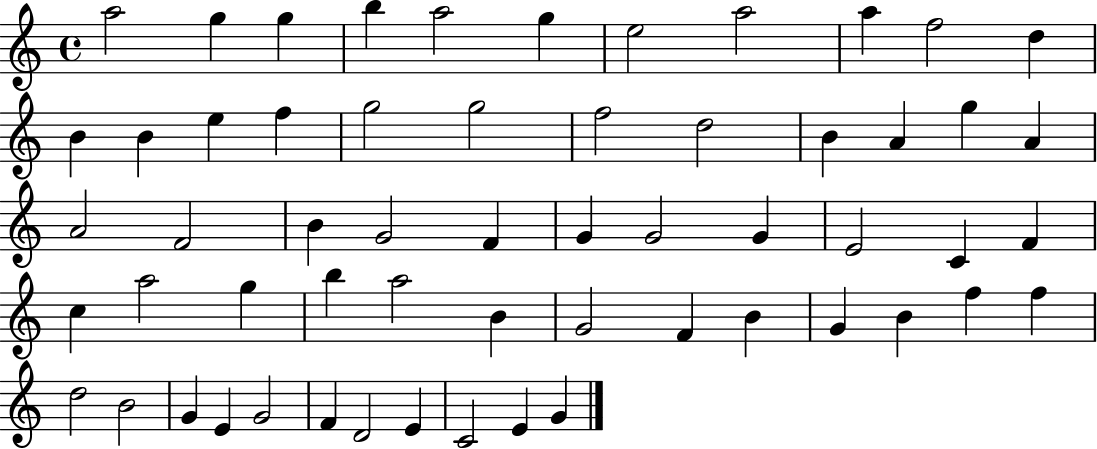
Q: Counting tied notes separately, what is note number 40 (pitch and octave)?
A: B4